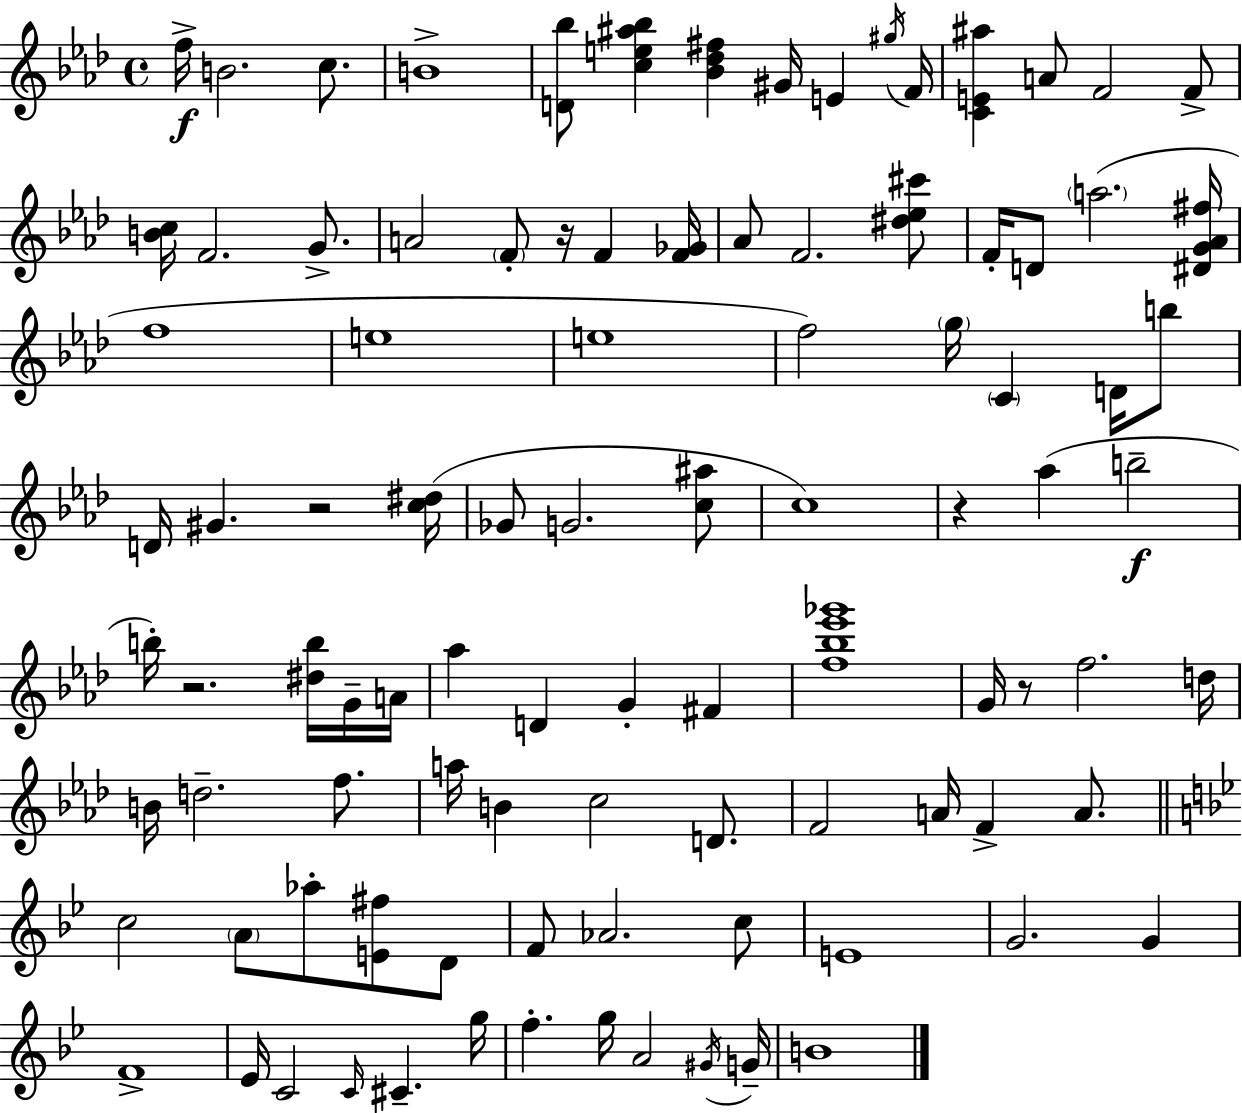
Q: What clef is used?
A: treble